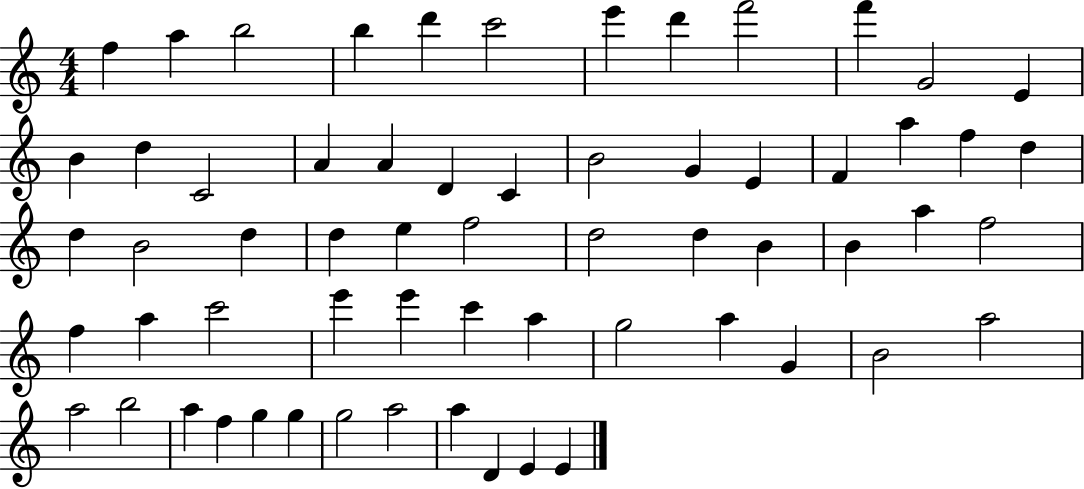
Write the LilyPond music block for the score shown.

{
  \clef treble
  \numericTimeSignature
  \time 4/4
  \key c \major
  f''4 a''4 b''2 | b''4 d'''4 c'''2 | e'''4 d'''4 f'''2 | f'''4 g'2 e'4 | \break b'4 d''4 c'2 | a'4 a'4 d'4 c'4 | b'2 g'4 e'4 | f'4 a''4 f''4 d''4 | \break d''4 b'2 d''4 | d''4 e''4 f''2 | d''2 d''4 b'4 | b'4 a''4 f''2 | \break f''4 a''4 c'''2 | e'''4 e'''4 c'''4 a''4 | g''2 a''4 g'4 | b'2 a''2 | \break a''2 b''2 | a''4 f''4 g''4 g''4 | g''2 a''2 | a''4 d'4 e'4 e'4 | \break \bar "|."
}